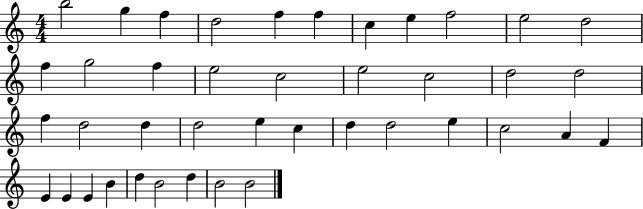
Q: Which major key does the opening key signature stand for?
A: C major